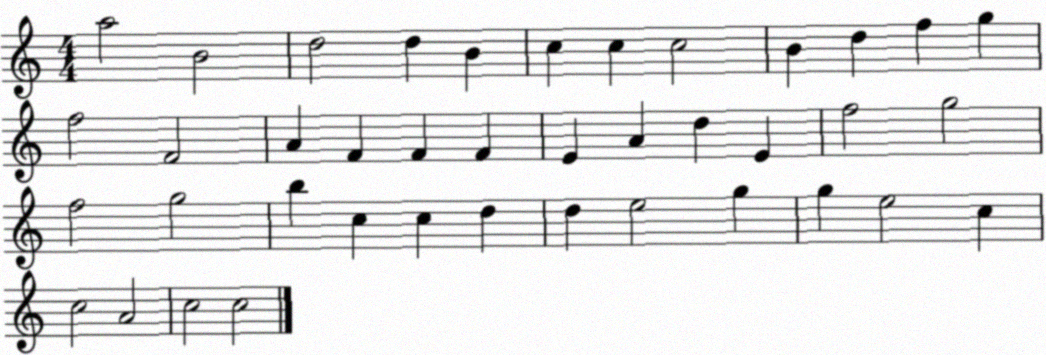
X:1
T:
M:4/4
L:1/8
K:C
a4 B4 | d4 d2 B2 | c2 c2 c4 | B2 d2 f2 g2 |
f4 F4 | A2 F2 F2 F2 | E2 A2 d2 E2 | f4 g4 |
f4 g4 | b2 c2 c2 d2 | d2 e4 g2 | g2 e4 c2 |
c4 A4 | c4 c4 |]